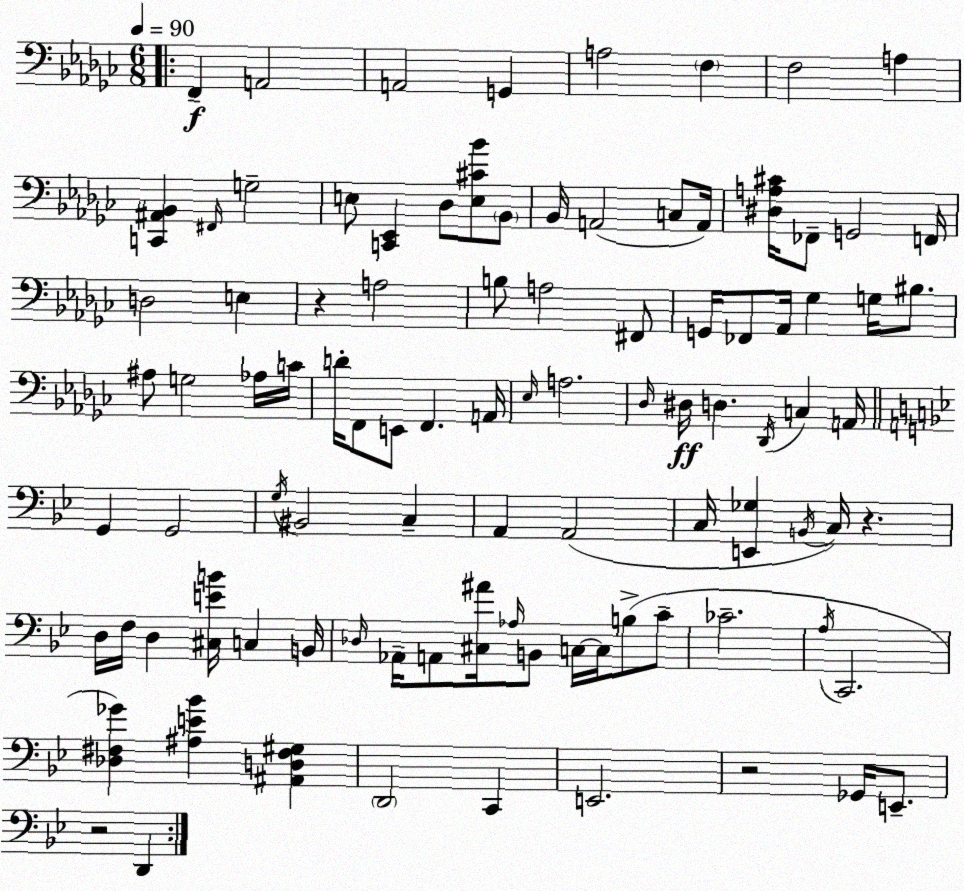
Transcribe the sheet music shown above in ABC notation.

X:1
T:
M:6/8
L:1/8
Q:1/4=90
K:Ebm clef=bass
|: !f!!tenuto!F,,2 =A,,4 | =A,,4 =G,,2 | =A,4 F,2 | F,4 =A,2 |
[=C,,^A,,B,,]2 {^F,,/2} !tenuto!=G,4 | =E, [=C,,_E,,]2 D, [=E,^CB] B,, | B,,/2 (=A,,4 =C, =A,,/2) | [^D,=A,^C]/2 !tenuto!_F,, =G,,4 =F,,/2 |
=D,4 =E,2 | z2 =A,4 | =B, =A,4 ^F,, | =G,,/2 _F,, A,,/2 _G,2 =G,/2 ^B,3/2 |
^A, =G,4 _A,/2 =C/2 | .=D/2 F,, =E,, F,,3 =A,,/2 | {E,/2} =A,6 | {D,/2} !ff!^D,/2 =D,3 {/_D,,/2} =C,2 =A,,/2 ||
K:Bb clef=bass
G,,2 G,,4 | {/G,/2} ^B,,4 !tenuto!C,2 | A,,2 (A,,4 | C,/2 [=E,,_G,]2 {/=B,,/2} C,/2) z3 |
D,/2 F,/2 D,2 [^C,=E=B]/2 =C,2 =B,,/2 | {_D,/2} !tenuto!_A,,/2 =A,, [^C,^A]/2 {_A,/2} =B,, =C,/2- =C,/2 (!accent!=B, !tenuto!=C | !tenuto!_C6 | {/A,/2} C,,6 |
[_D,^F,_G]2) [^A,=EB]2 [^A,,=D,^F,^G,]2 | D,,4 C,,2 | =E,,6 | z4 _G,,/2 !tenuto!=E,,3/2 |
z4 D,,2 :|